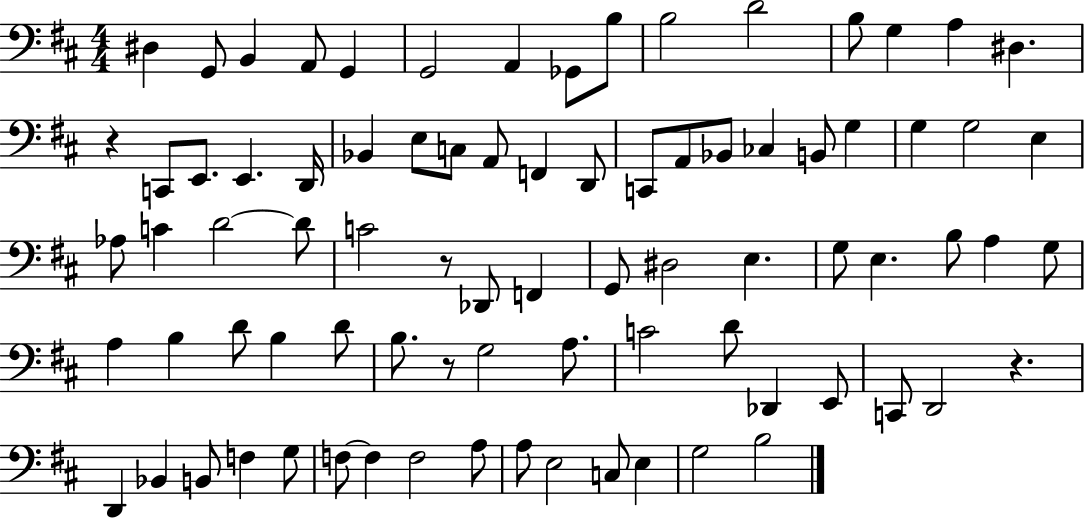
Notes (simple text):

D#3/q G2/e B2/q A2/e G2/q G2/h A2/q Gb2/e B3/e B3/h D4/h B3/e G3/q A3/q D#3/q. R/q C2/e E2/e. E2/q. D2/s Bb2/q E3/e C3/e A2/e F2/q D2/e C2/e A2/e Bb2/e Cb3/q B2/e G3/q G3/q G3/h E3/q Ab3/e C4/q D4/h D4/e C4/h R/e Db2/e F2/q G2/e D#3/h E3/q. G3/e E3/q. B3/e A3/q G3/e A3/q B3/q D4/e B3/q D4/e B3/e. R/e G3/h A3/e. C4/h D4/e Db2/q E2/e C2/e D2/h R/q. D2/q Bb2/q B2/e F3/q G3/e F3/e F3/q F3/h A3/e A3/e E3/h C3/e E3/q G3/h B3/h